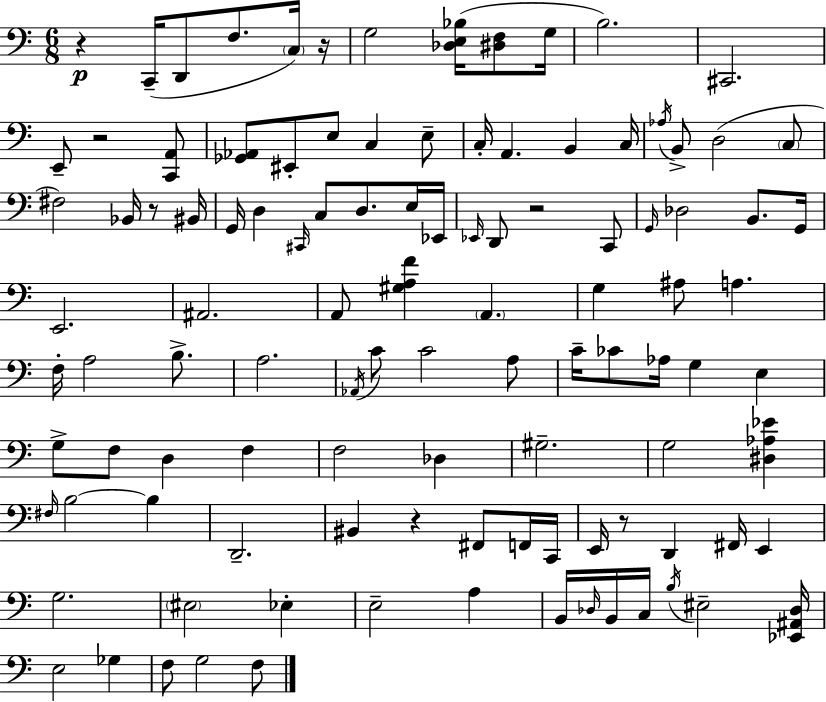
R/q C2/s D2/e F3/e. C3/s R/s G3/h [Db3,E3,Bb3]/s [D#3,F3]/e G3/s B3/h. C#2/h. E2/e R/h [C2,A2]/e [Gb2,Ab2]/e E#2/e E3/e C3/q E3/e C3/s A2/q. B2/q C3/s {Ab3/s} B2/e D3/h C3/e F#3/h Bb2/s R/e B#2/s G2/s D3/q {C#2/s} C3/e D3/e. E3/s Eb2/s {Eb2/s} D2/e R/h C2/e {G2/s} Db3/h B2/e. G2/s E2/h. A#2/h. A2/e [G#3,A3,F4]/q A2/q. G3/q A#3/e A3/q. F3/s A3/h B3/e. A3/h. {Ab2/s} C4/e C4/h A3/e C4/s Cb4/e Ab3/s G3/q E3/q G3/e F3/e D3/q F3/q F3/h Db3/q G#3/h. G3/h [D#3,Ab3,Eb4]/q {F#3/s} B3/h B3/q D2/h. B#2/q R/q F#2/e F2/s C2/s E2/s R/e D2/q F#2/s E2/q G3/h. E#3/h Eb3/q E3/h A3/q B2/s {Db3/s} B2/s C3/s {B3/s} E#3/h [Eb2,A#2,Db3]/s E3/h Gb3/q F3/e G3/h F3/e